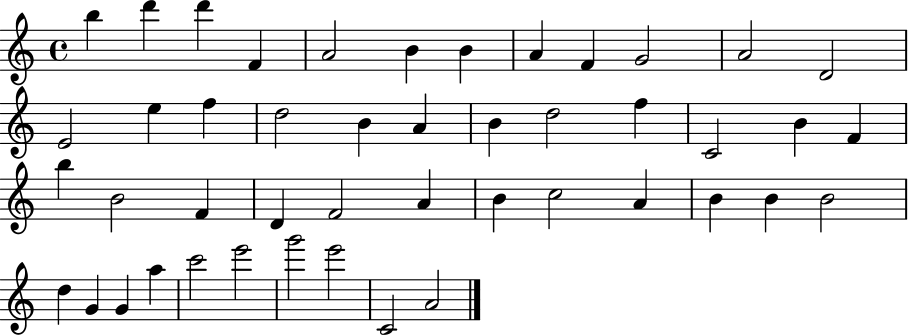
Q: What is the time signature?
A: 4/4